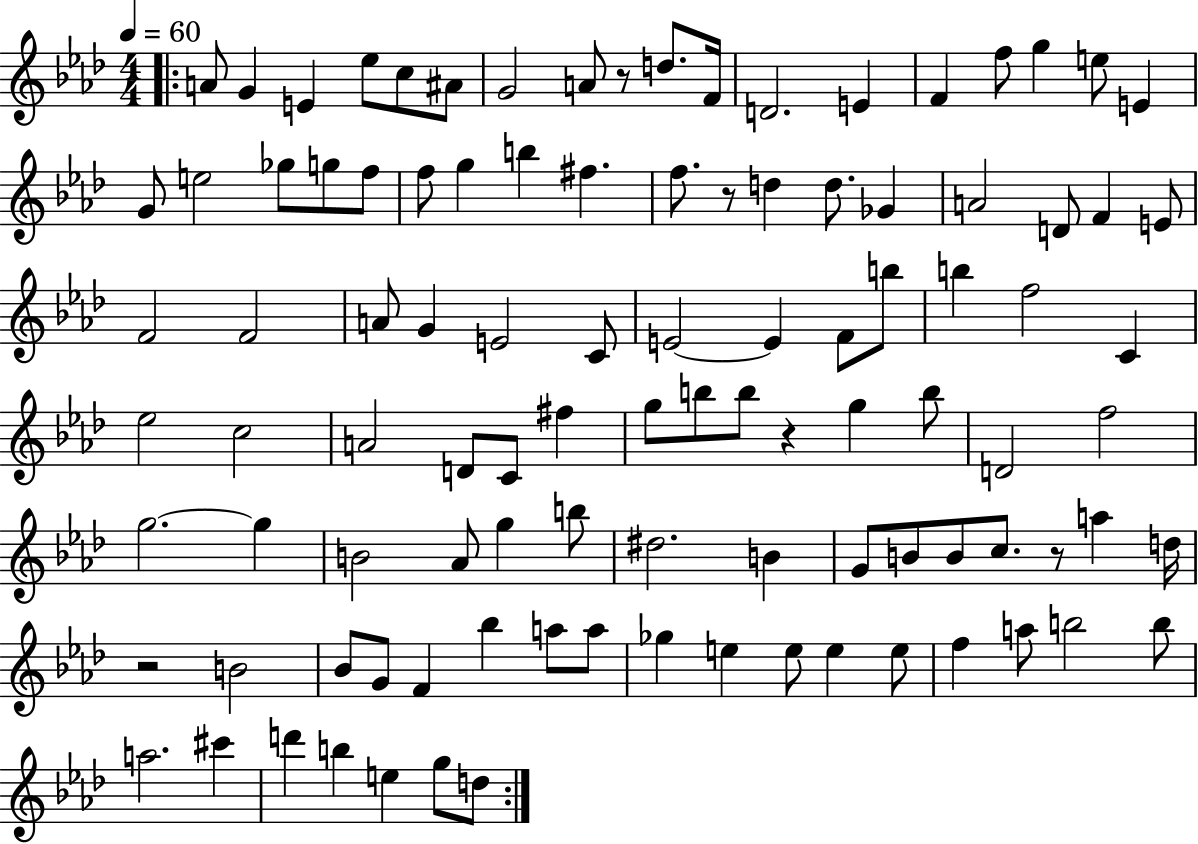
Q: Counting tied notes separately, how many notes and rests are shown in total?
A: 102